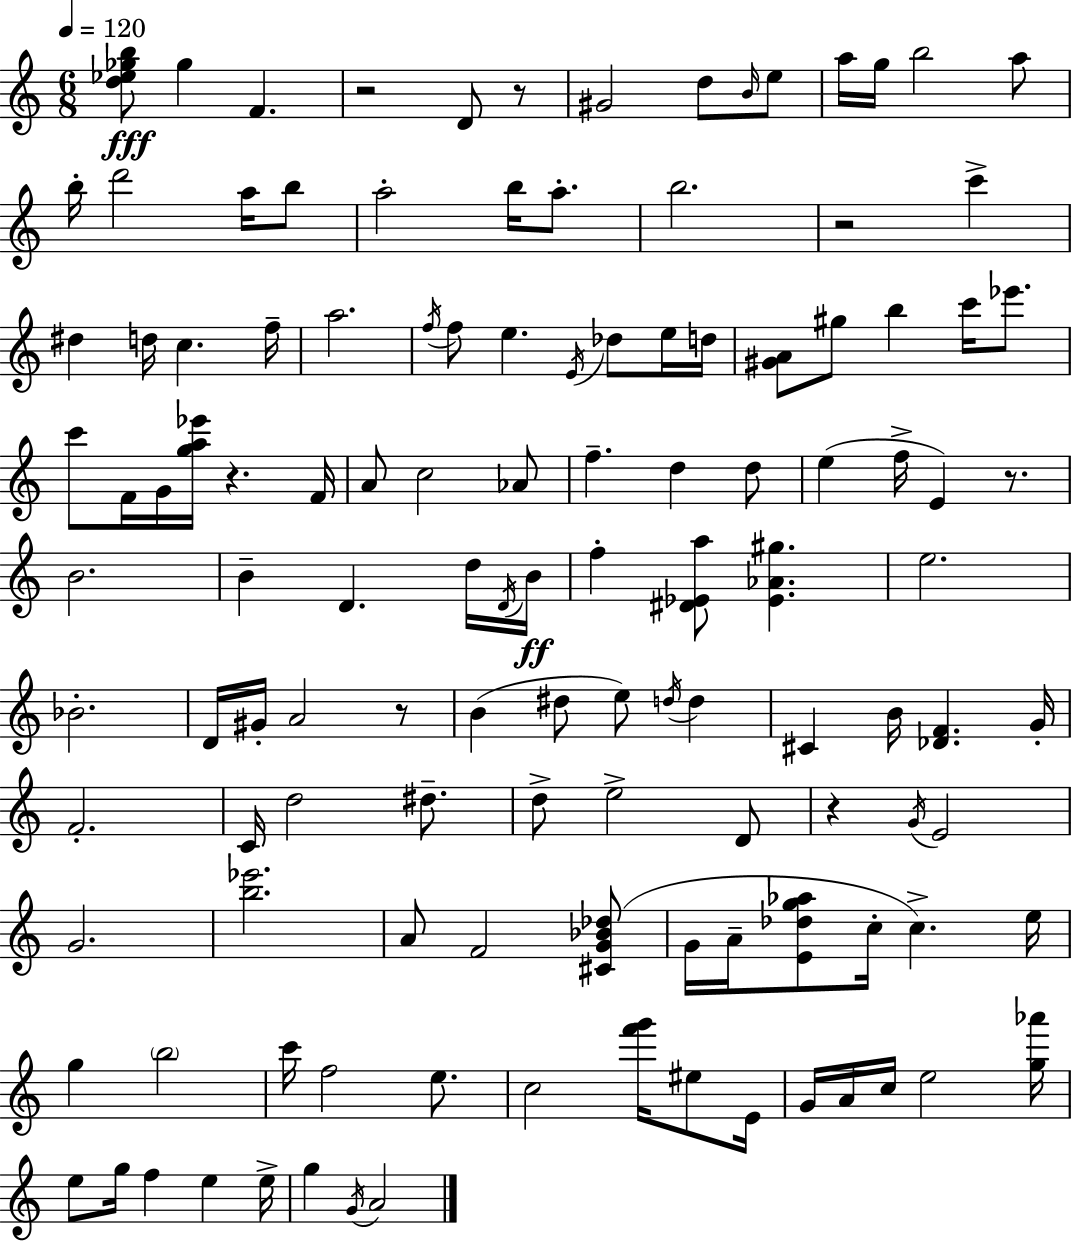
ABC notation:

X:1
T:
M:6/8
L:1/8
Q:1/4=120
K:Am
!fff![d_e_gb] _g2 F3 | z4 D z | ^G4 d {B/2} e | a/2 g/2 b4 a |
.b/2 d'4 a/2 b | .a4 b/2 .a3/2 | b6 | z4 !accent!c'2 |
^d2 =d/2 c3 !tenuto!f/2 | a6 | {/f/2} f e3 {/E/2} _d e/2 =d/2 | [^GA] ^g b2 c'/2 _e'3/2 |
c' F/2 G/2 [ga_e']/2 z3 F/2 | A c4 _A | !tenuto!f3 d2 d | (e2 !accent!f/2 E2) z3/2 |
B6 | !tenuto!B2 D3 d/2 {/D/2} !ff!B/2 | .f2 [^D_Ea] [_E_A^g]3 | e6 |
._B6 | D/2 .^G/2 A4 z | (B2 ^d e) {/=d/2} =d2 | ^C2 B/2 [_DF]3 .G/2 |
.F6 | C/2 d4 !tenuto!^d3/2 | !accent!d !accent!e4 D | z2 {/G/2} E4 |
G6 | [b_e']6 | A F4 ([^CG_B_d] | G/2 !tenuto!A/2 [E_dg_a] .c/2 !accent!c3) e/2 |
g2 b4 | c'/2 f4 e3/2 | c4 [f'g']/2 ^e =E/2 | G/2 A/2 c/2 e4 [g_a']/2 |
e g/2 f2 e2 !accent!e/2 | g2 {/G/2} A4 |]